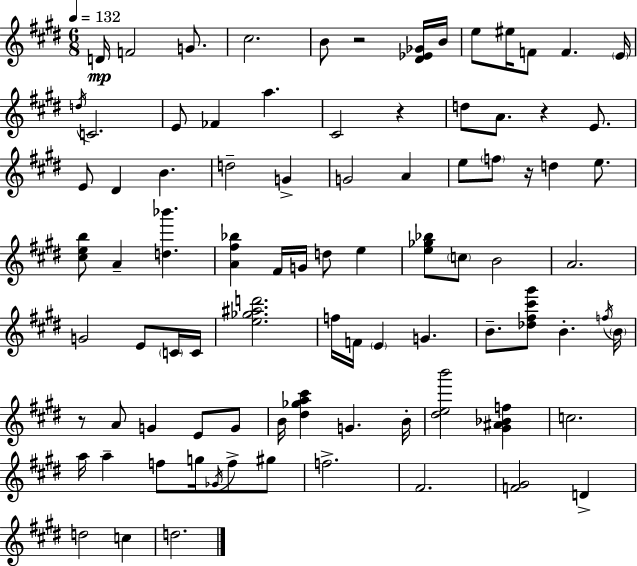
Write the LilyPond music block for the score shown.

{
  \clef treble
  \numericTimeSignature
  \time 6/8
  \key e \major
  \tempo 4 = 132
  d'16\mp f'2 g'8. | cis''2. | b'8 r2 <dis' ees' ges'>16 b'16 | e''8 eis''16 f'8 f'4. \parenthesize e'16 | \break \acciaccatura { d''16 } c'2. | e'8 fes'4 a''4. | cis'2 r4 | d''8 a'8. r4 e'8. | \break e'8 dis'4 b'4. | d''2-- g'4-> | g'2 a'4 | e''8 \parenthesize f''8 r16 d''4 e''8. | \break <cis'' e'' b''>8 a'4-- <d'' bes'''>4. | <a' fis'' bes''>4 fis'16 g'16 d''8 e''4 | <e'' ges'' bes''>8 \parenthesize c''8 b'2 | a'2. | \break g'2 e'8 \parenthesize c'16 c'16 | <e'' ges'' ais'' d'''>2. | f''16 f'16 \parenthesize e'4 g'4. | b'8.-- <des'' fis'' cis''' gis'''>8 b'4.-. \acciaccatura { f''16 } \parenthesize b'16 | \break r8 a'8 g'4 e'8 g'8 | b'16 <dis'' ges'' a'' cis'''>4 g'4. b'16-. | <dis'' e'' b'''>2 <gis' ais' bes' f''>4 | c''2. | \break a''16 a''4-- f''8 g''16 \acciaccatura { ges'16 } f''8-> gis''8 | f''2.-> | fis'2. | <f' gis'>2 d'4-> | \break d''2 c''4 | d''2. | \bar "|."
}